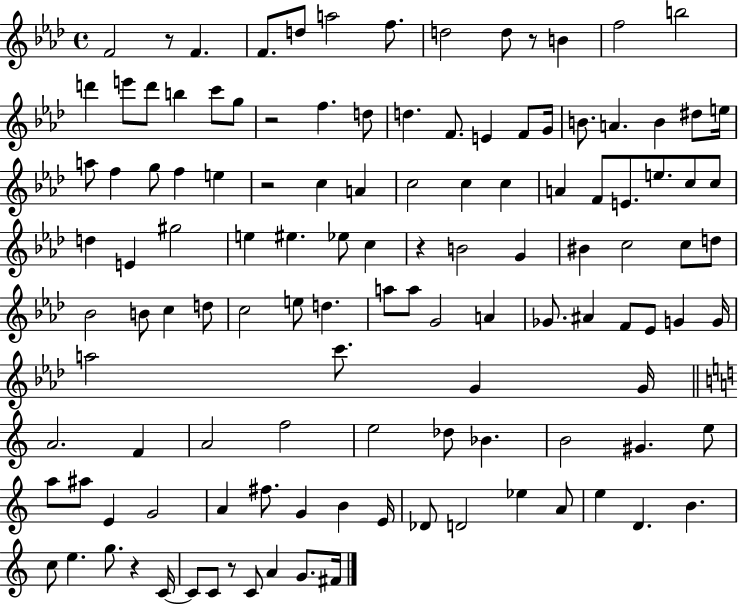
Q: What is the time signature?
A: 4/4